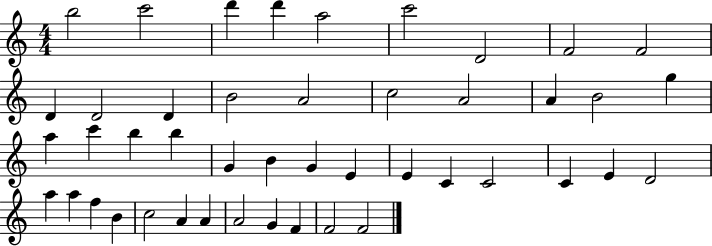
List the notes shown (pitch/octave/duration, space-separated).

B5/h C6/h D6/q D6/q A5/h C6/h D4/h F4/h F4/h D4/q D4/h D4/q B4/h A4/h C5/h A4/h A4/q B4/h G5/q A5/q C6/q B5/q B5/q G4/q B4/q G4/q E4/q E4/q C4/q C4/h C4/q E4/q D4/h A5/q A5/q F5/q B4/q C5/h A4/q A4/q A4/h G4/q F4/q F4/h F4/h